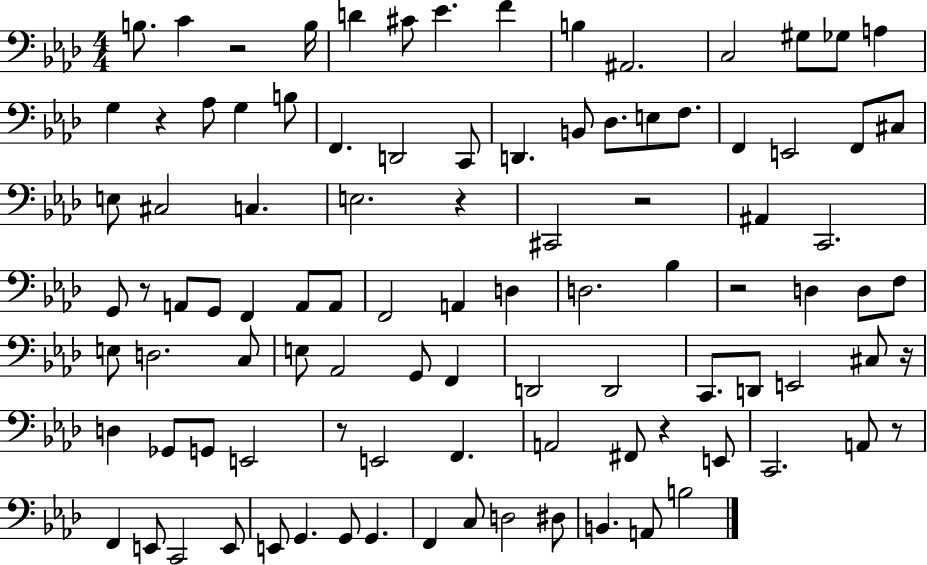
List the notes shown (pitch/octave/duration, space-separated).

B3/e. C4/q R/h B3/s D4/q C#4/e Eb4/q. F4/q B3/q A#2/h. C3/h G#3/e Gb3/e A3/q G3/q R/q Ab3/e G3/q B3/e F2/q. D2/h C2/e D2/q. B2/e Db3/e. E3/e F3/e. F2/q E2/h F2/e C#3/e E3/e C#3/h C3/q. E3/h. R/q C#2/h R/h A#2/q C2/h. G2/e R/e A2/e G2/e F2/q A2/e A2/e F2/h A2/q D3/q D3/h. Bb3/q R/h D3/q D3/e F3/e E3/e D3/h. C3/e E3/e Ab2/h G2/e F2/q D2/h D2/h C2/e. D2/e E2/h C#3/e R/s D3/q Gb2/e G2/e E2/h R/e E2/h F2/q. A2/h F#2/e R/q E2/e C2/h. A2/e R/e F2/q E2/e C2/h E2/e E2/e G2/q. G2/e G2/q. F2/q C3/e D3/h D#3/e B2/q. A2/e B3/h